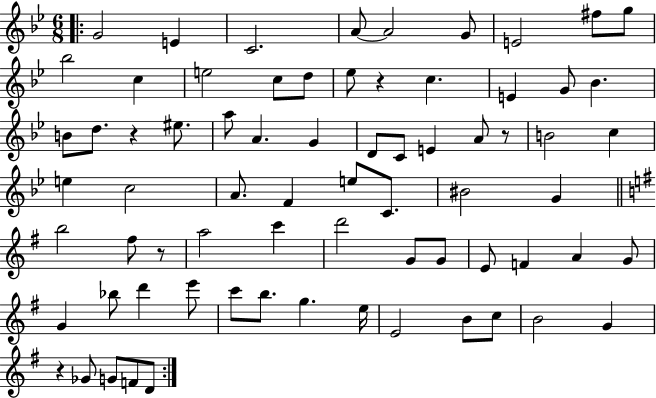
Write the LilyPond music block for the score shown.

{
  \clef treble
  \numericTimeSignature
  \time 6/8
  \key bes \major
  \repeat volta 2 { \bar ".|:" g'2 e'4 | c'2. | a'8~ a'2 g'8 | e'2 fis''8 g''8 | \break bes''2 c''4 | e''2 c''8 d''8 | ees''8 r4 c''4. | e'4 g'8 bes'4. | \break b'8 d''8. r4 eis''8. | a''8 a'4. g'4 | d'8 c'8 e'4 a'8 r8 | b'2 c''4 | \break e''4 c''2 | a'8. f'4 e''8 c'8. | bis'2 g'4 | \bar "||" \break \key g \major b''2 fis''8 r8 | a''2 c'''4 | d'''2 g'8 g'8 | e'8 f'4 a'4 g'8 | \break g'4 bes''8 d'''4 e'''8 | c'''8 b''8. g''4. e''16 | e'2 b'8 c''8 | b'2 g'4 | \break r4 ges'8 g'8 f'8 d'8 | }
}